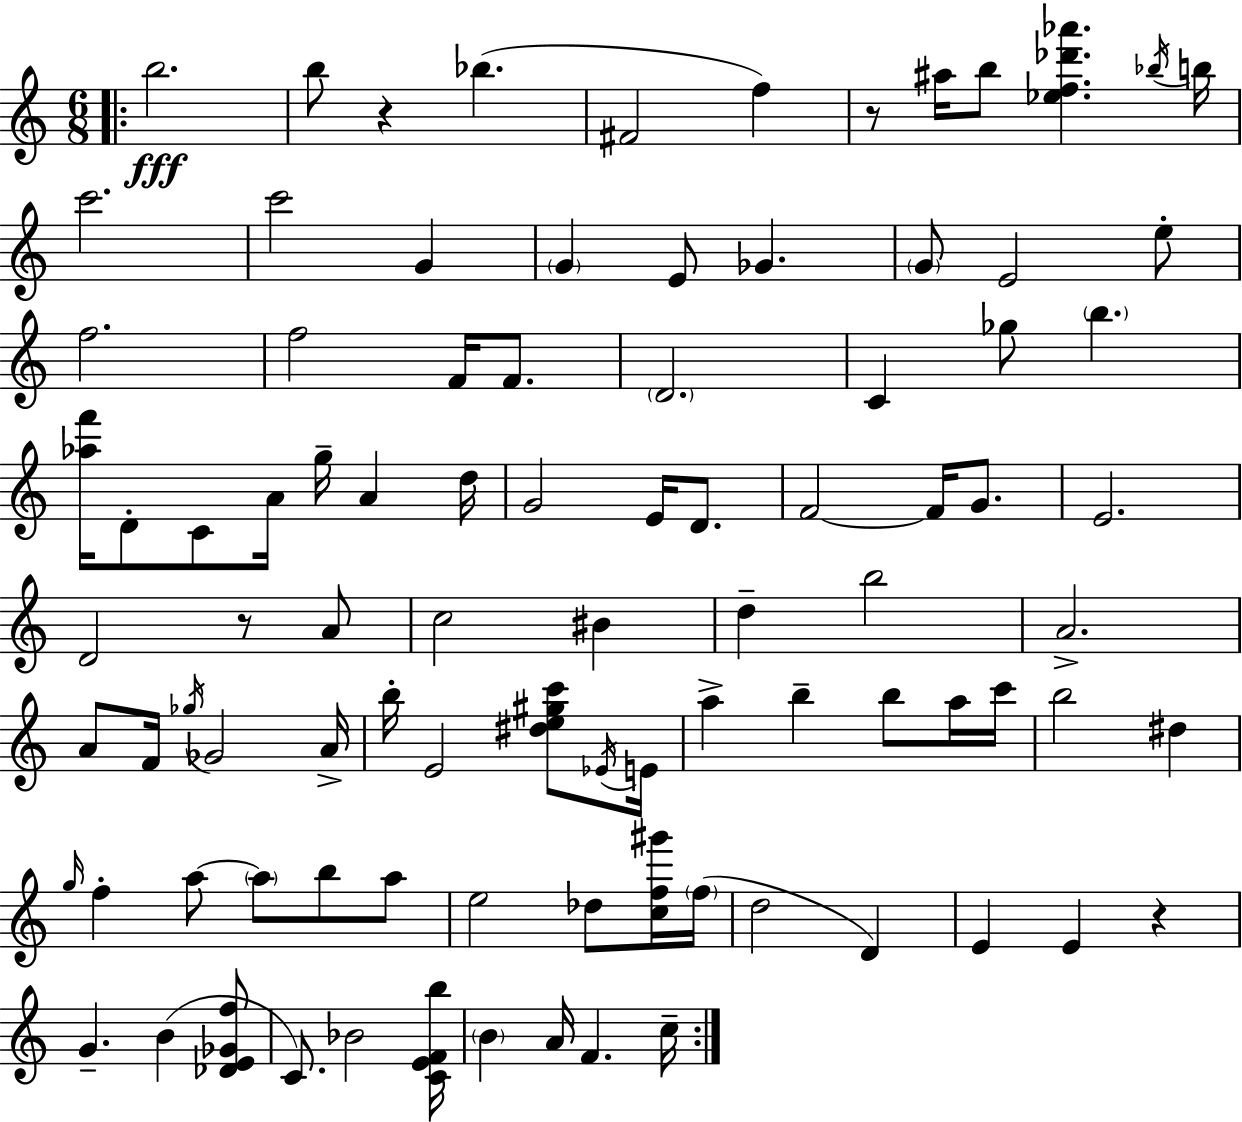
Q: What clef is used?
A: treble